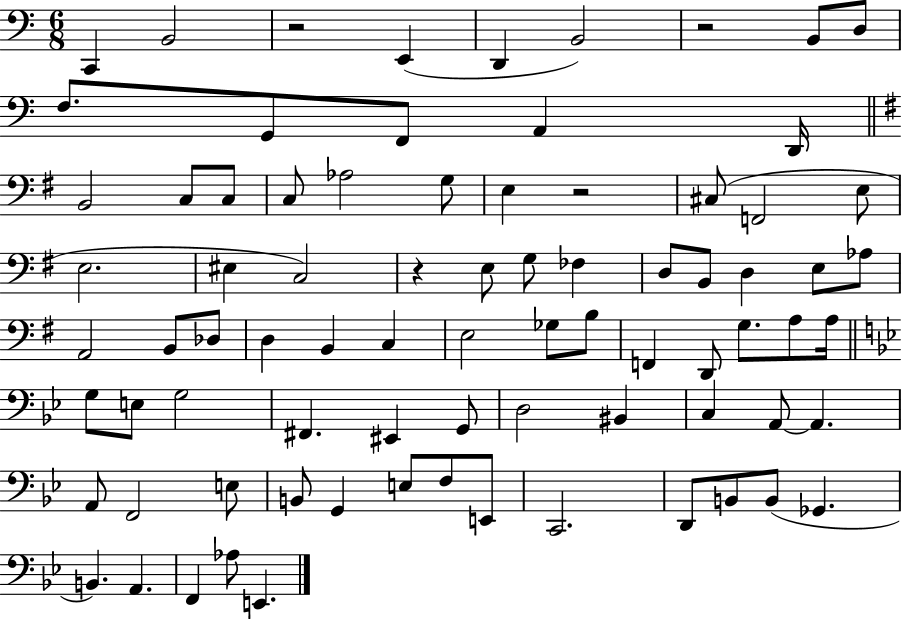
X:1
T:
M:6/8
L:1/8
K:C clef=bass
C,,2 B,,4 | z4 (E,,2 | D,,2 B,,4) | z4 B,, D, |
F,3/2 G,, F,, A,,2 D,,/2 ||
K:G clef=bass
B,,4 C, C, | C, _A,4 G, | E,2 z4 | (^C, =F,,4 E, |
E,6 | ^E,2 C,4) | z2 E, G, _F,2 | D, B,, D,2 E, _A, |
A,,4 B,, _D, | D,2 B,,2 C,2 | E,4 _G, B, | =F,,2 D,, G,3/2 A, A,/2 ||
K:Bb clef=bass
G, =E, G,4 | ^F,,3 ^E,,2 G,, | D,4 ^B,,2 | C,2 A,,- A,,3 |
A,, F,,4 =E, | =B,, G,,2 =E, F, =E,, | C,,6 | D,, =B,, (=B,, _G,,3 |
=B,,3) A,,3 | F,,2 _A, =E,,3 |]